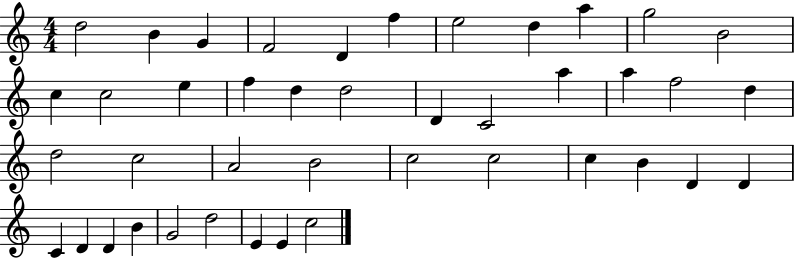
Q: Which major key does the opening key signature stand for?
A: C major